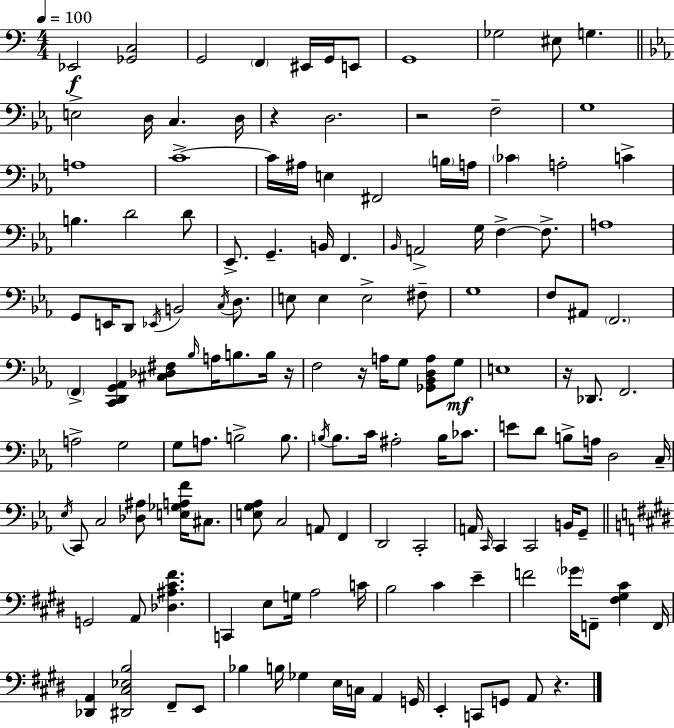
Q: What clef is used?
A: bass